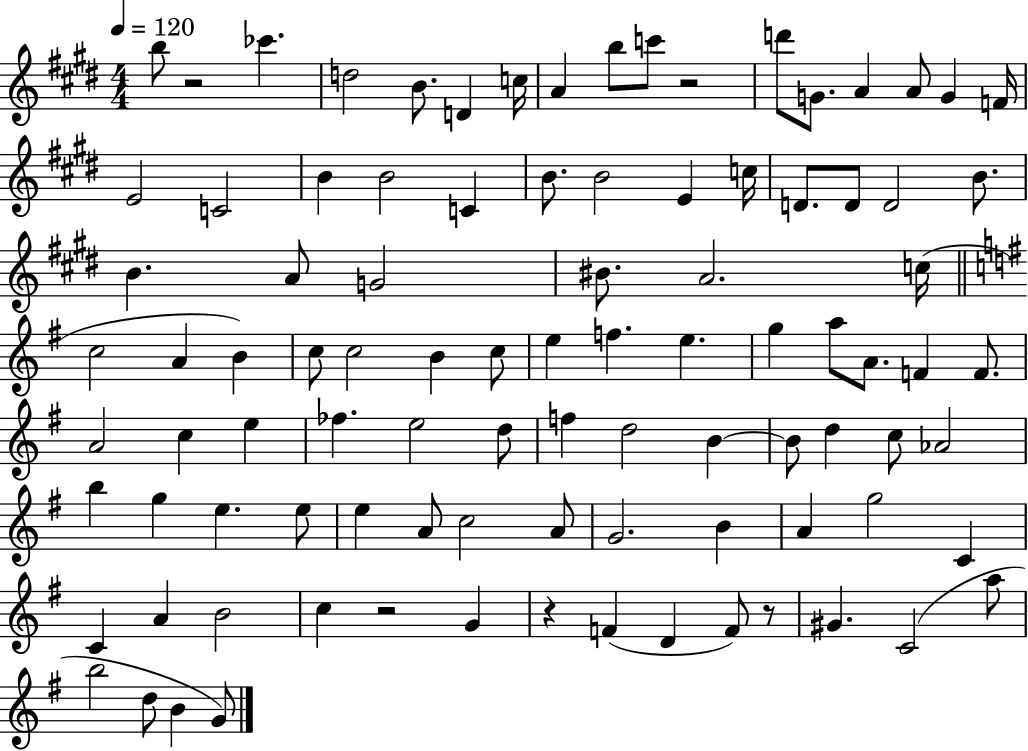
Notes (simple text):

B5/e R/h Cb6/q. D5/h B4/e. D4/q C5/s A4/q B5/e C6/e R/h D6/e G4/e. A4/q A4/e G4/q F4/s E4/h C4/h B4/q B4/h C4/q B4/e. B4/h E4/q C5/s D4/e. D4/e D4/h B4/e. B4/q. A4/e G4/h B#4/e. A4/h. C5/s C5/h A4/q B4/q C5/e C5/h B4/q C5/e E5/q F5/q. E5/q. G5/q A5/e A4/e. F4/q F4/e. A4/h C5/q E5/q Fb5/q. E5/h D5/e F5/q D5/h B4/q B4/e D5/q C5/e Ab4/h B5/q G5/q E5/q. E5/e E5/q A4/e C5/h A4/e G4/h. B4/q A4/q G5/h C4/q C4/q A4/q B4/h C5/q R/h G4/q R/q F4/q D4/q F4/e R/e G#4/q. C4/h A5/e B5/h D5/e B4/q G4/e